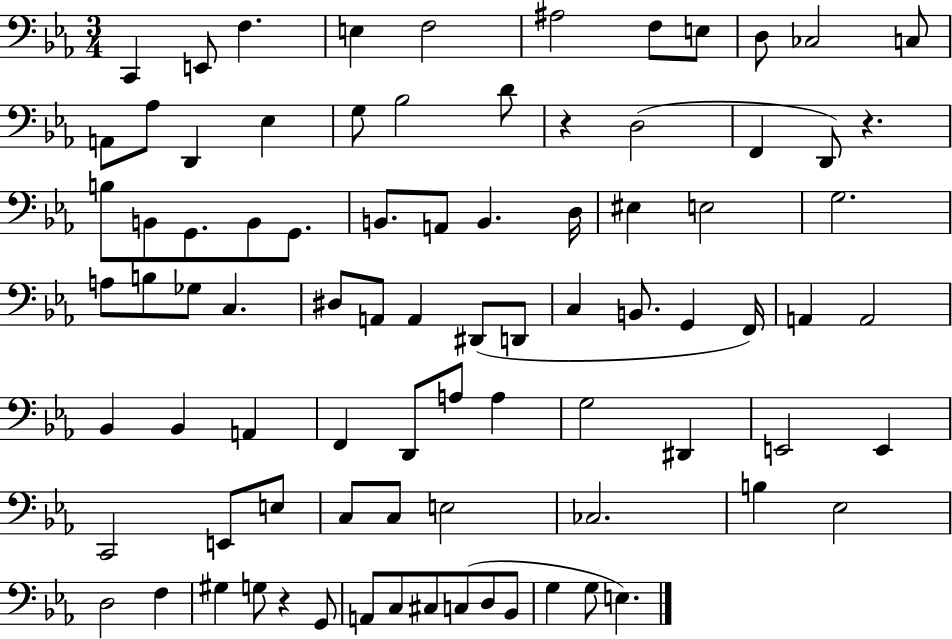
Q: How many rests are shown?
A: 3